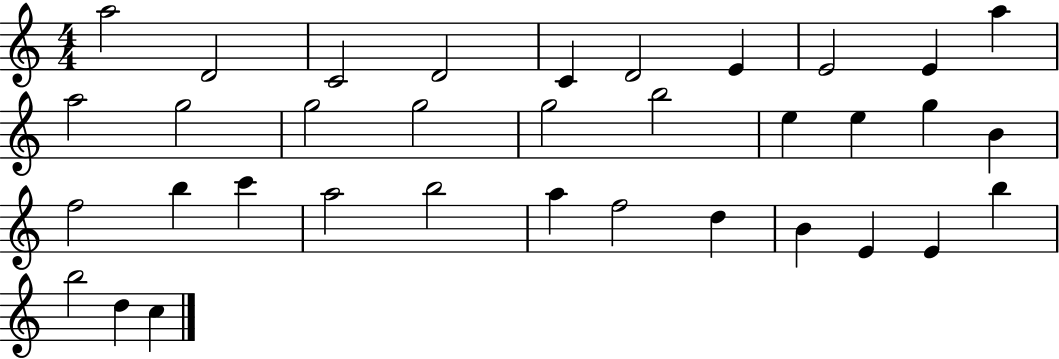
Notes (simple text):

A5/h D4/h C4/h D4/h C4/q D4/h E4/q E4/h E4/q A5/q A5/h G5/h G5/h G5/h G5/h B5/h E5/q E5/q G5/q B4/q F5/h B5/q C6/q A5/h B5/h A5/q F5/h D5/q B4/q E4/q E4/q B5/q B5/h D5/q C5/q